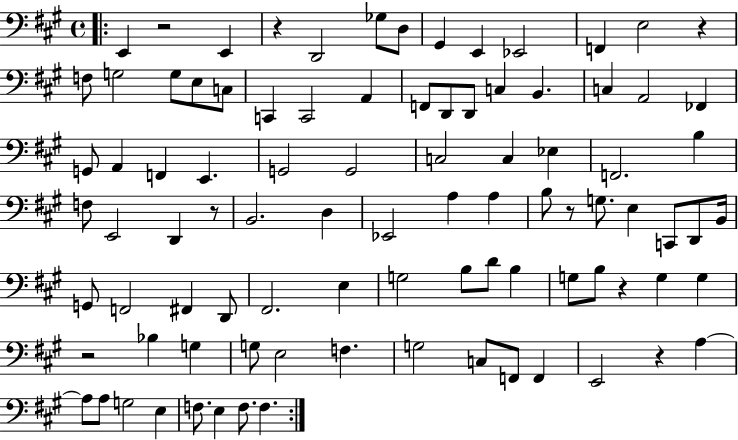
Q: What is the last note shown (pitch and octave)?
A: F3